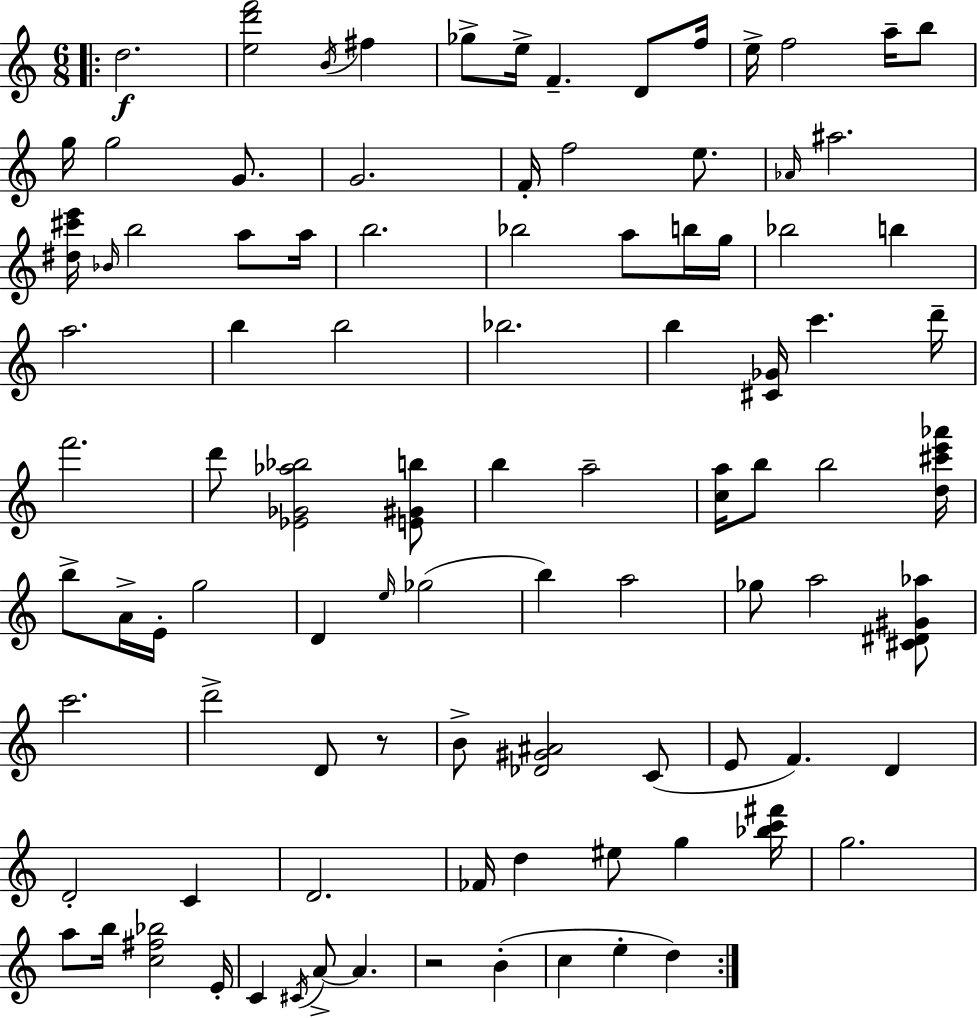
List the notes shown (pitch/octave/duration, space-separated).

D5/h. [E5,D6,F6]/h {B4/s} F#5/q Gb5/e E5/s F4/q. D4/e F5/s E5/s F5/h A5/s B5/e G5/s G5/h G4/e. G4/h. F4/s F5/h E5/e. {Ab4/s} A#5/h. [D#5,C#6,E6]/s {Bb4/s} B5/h A5/e A5/s B5/h. Bb5/h A5/e B5/s G5/s Bb5/h B5/q A5/h. B5/q B5/h Bb5/h. B5/q [C#4,Gb4]/s C6/q. D6/s F6/h. D6/e [Eb4,Gb4,Ab5,Bb5]/h [E4,G#4,B5]/e B5/q A5/h [C5,A5]/s B5/e B5/h [D5,C#6,E6,Ab6]/s B5/e A4/s E4/s G5/h D4/q {E5/s} Gb5/h B5/q A5/h Gb5/e A5/h [C#4,D#4,G#4,Ab5]/e C6/h. D6/h D4/e R/e B4/e [Db4,G#4,A#4]/h C4/e E4/e F4/q. D4/q D4/h C4/q D4/h. Fb4/s D5/q E#5/e G5/q [Bb5,C6,F#6]/s G5/h. A5/e B5/s [C5,F#5,Bb5]/h E4/s C4/q {C#4/s} A4/e A4/q. R/h B4/q C5/q E5/q D5/q